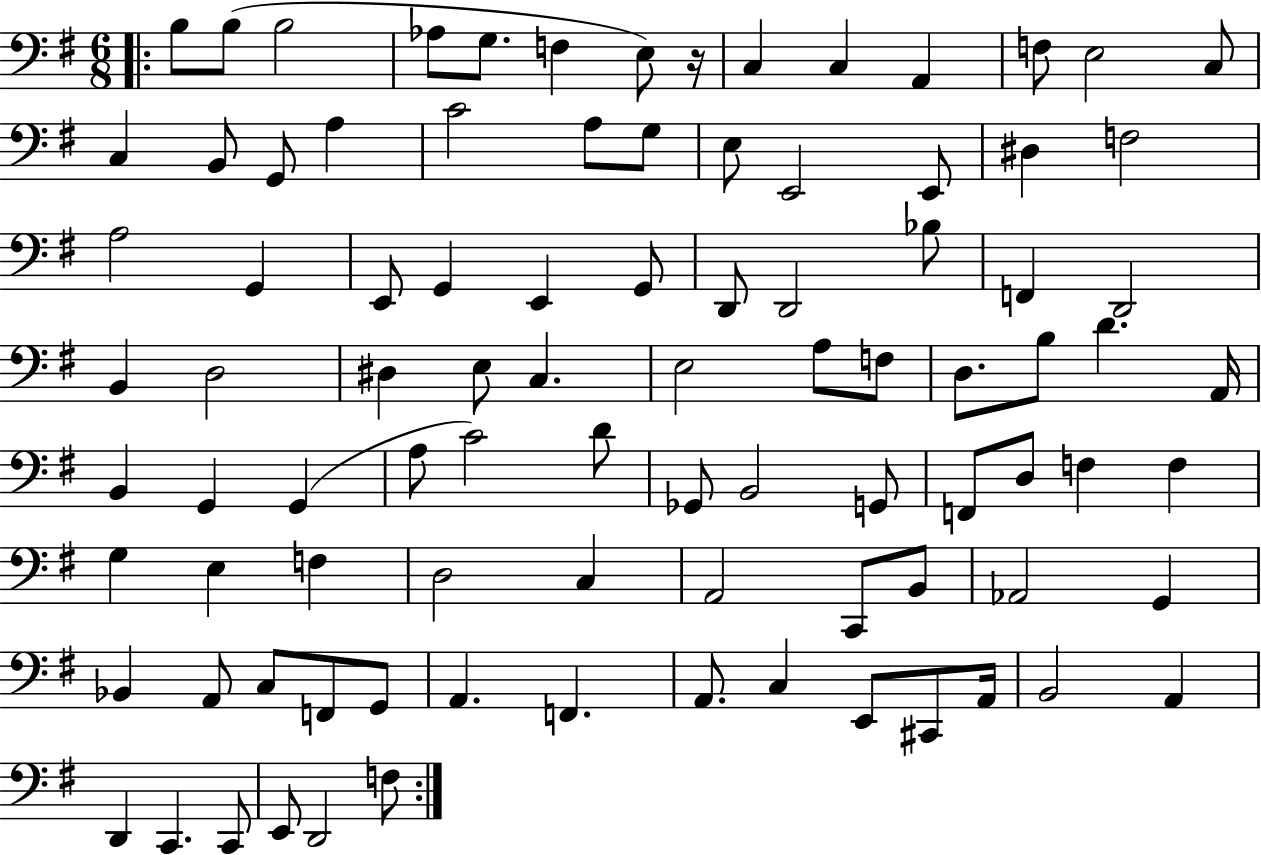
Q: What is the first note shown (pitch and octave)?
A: B3